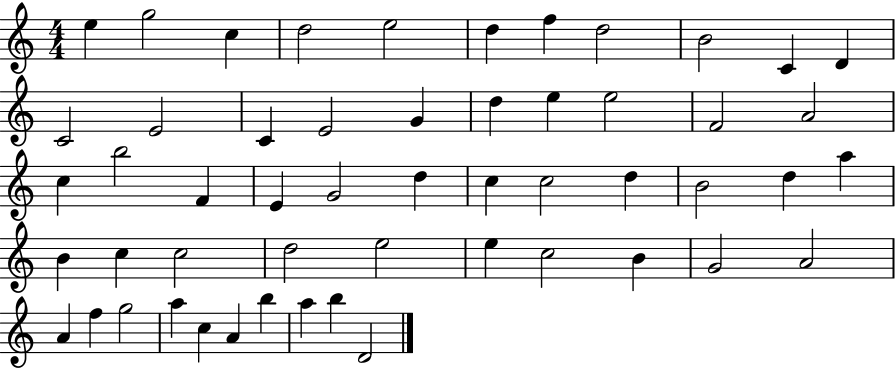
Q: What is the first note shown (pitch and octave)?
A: E5